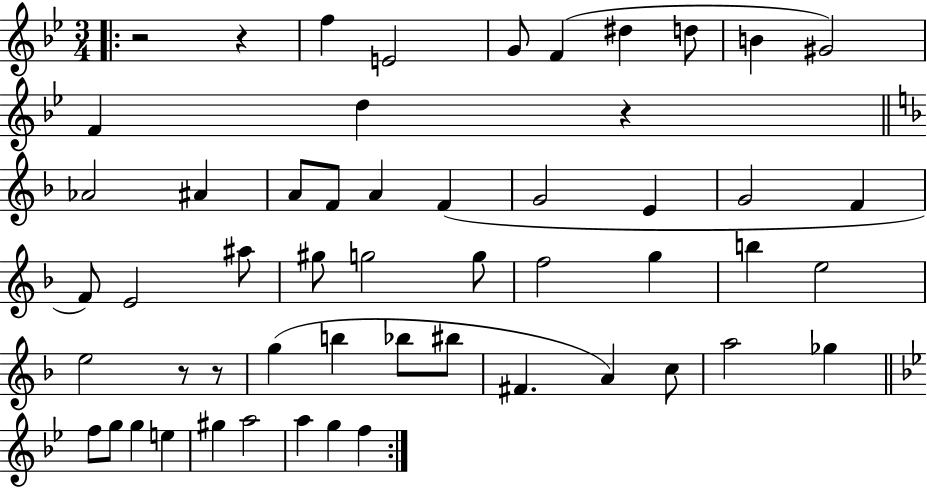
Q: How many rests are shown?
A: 5